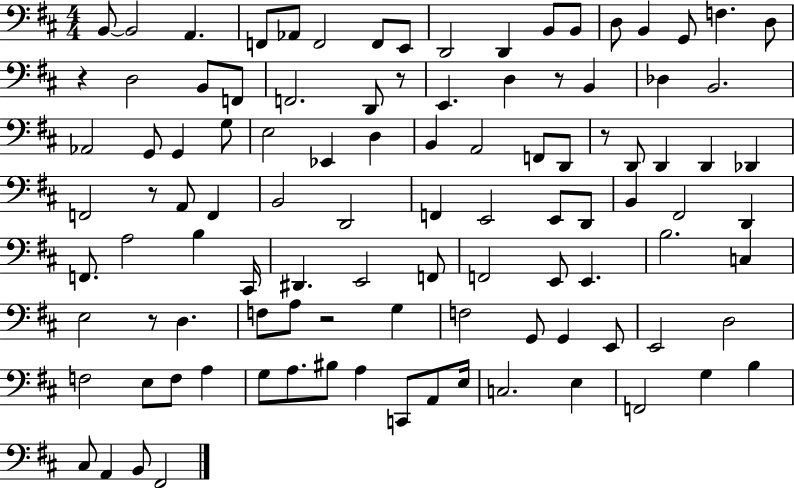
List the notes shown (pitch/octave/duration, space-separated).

B2/e B2/h A2/q. F2/e Ab2/e F2/h F2/e E2/e D2/h D2/q B2/e B2/e D3/e B2/q G2/e F3/q. D3/e R/q D3/h B2/e F2/e F2/h. D2/e R/e E2/q. D3/q R/e B2/q Db3/q B2/h. Ab2/h G2/e G2/q G3/e E3/h Eb2/q D3/q B2/q A2/h F2/e D2/e R/e D2/e D2/q D2/q Db2/q F2/h R/e A2/e F2/q B2/h D2/h F2/q E2/h E2/e D2/e B2/q F#2/h D2/q F2/e. A3/h B3/q C#2/s D#2/q. E2/h F2/e F2/h E2/e E2/q. B3/h. C3/q E3/h R/e D3/q. F3/e A3/e R/h G3/q F3/h G2/e G2/q E2/e E2/h D3/h F3/h E3/e F3/e A3/q G3/e A3/e. B#3/e A3/q C2/e A2/e E3/s C3/h. E3/q F2/h G3/q B3/q C#3/e A2/q B2/e F#2/h